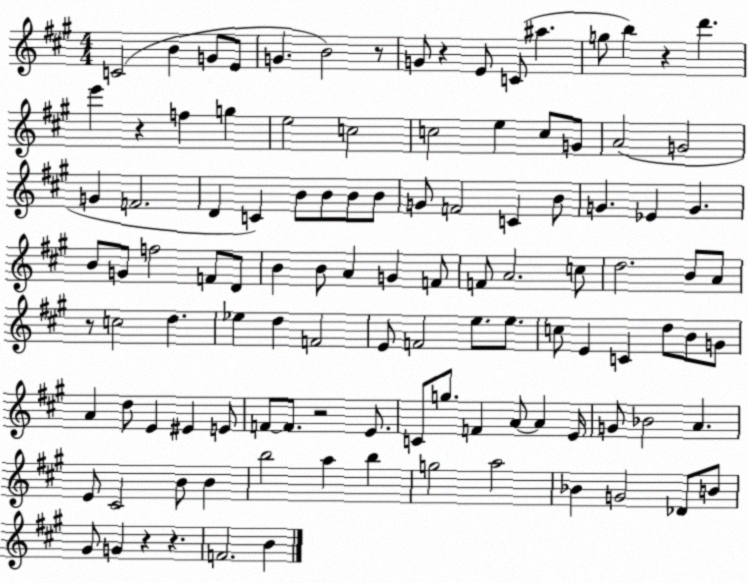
X:1
T:
M:4/4
L:1/8
K:A
(=C4 B2 =G E | =G3 B4) z | =G z2 E (=C ^a3 | =g b2) z2 d'3 |
e'2 z2 =f2 =g2 | e4 =c4 | =c4 e2 =c =G | (A4 =G4 |
=G2 =F6 | D2 =C2) B B B B | =G =F4 =C2 B | =G3 _E2 =G3 |
B =G =f4 =F D | B2 B A2 =G2 =F | =F A6 =c | d6 B A |
z =c4 d3 | _e2 d2 =F4 | E =F4 e3/2 e3/2 | =c E2 =C2 d B =G |
A2 d E2 ^E2 =E | =F- =F3/2 z4 E3/2 | =C =g3/2 =F2 A- A2 E/2 | =G _B4 A3 |
E C4 B B2 | b4 a2 b2 | =g4 a4 | _B2 =G4 _D =B |
G =G2 z2 z3 | =F6 B2 |]